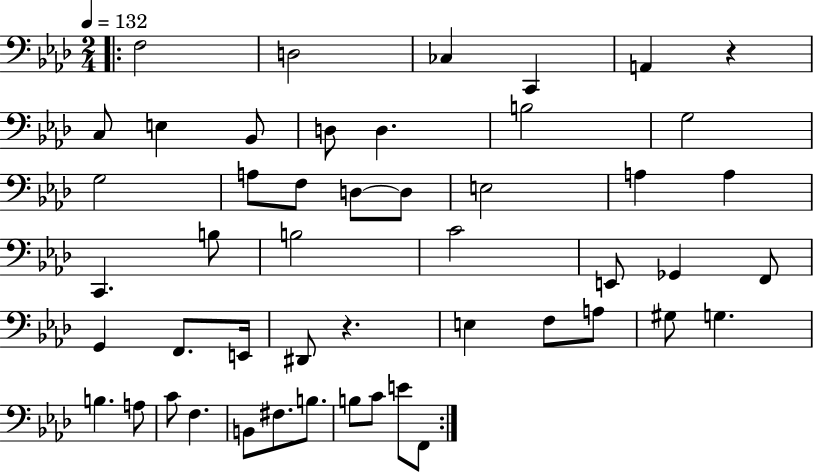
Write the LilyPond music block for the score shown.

{
  \clef bass
  \numericTimeSignature
  \time 2/4
  \key aes \major
  \tempo 4 = 132
  \repeat volta 2 { \bar ".|:" f2 | d2 | ces4 c,4 | a,4 r4 | \break c8 e4 bes,8 | d8 d4. | b2 | g2 | \break g2 | a8 f8 d8~ d8 | e2 | a4 a4 | \break c,4. b8 | b2 | c'2 | e,8 ges,4 f,8 | \break g,4 f,8. e,16 | dis,8 r4. | e4 f8 a8 | gis8 g4. | \break b4. a8 | c'8 f4. | b,8 fis8. b8. | b8 c'8 e'8 f,8 | \break }
}